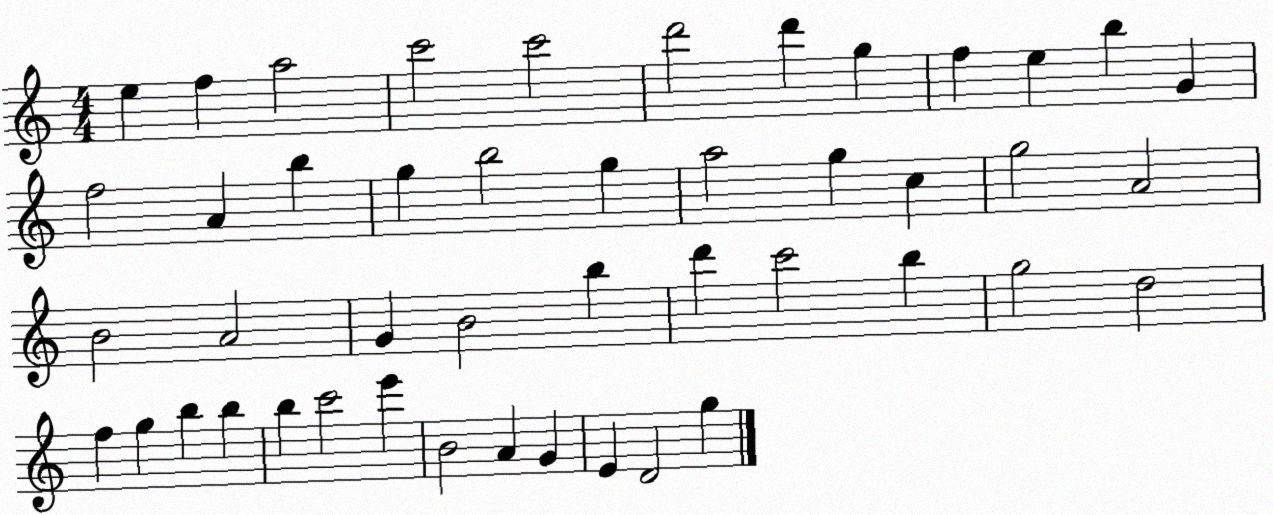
X:1
T:
M:4/4
L:1/8
K:C
e2 f2 a4 | c'4 c'4 | d'4 d'2 g2 | f2 e2 b2 G2 |
f4 A2 b2 | g2 b4 g2 | a4 g2 c2 | g4 A4 |
B4 A4 | G2 B4 b2 | d'2 c'4 b2 | g4 d4 |
f2 g2 b2 b2 | b2 c'4 e'2 | B4 A2 G2 | E2 D4 g2 |]